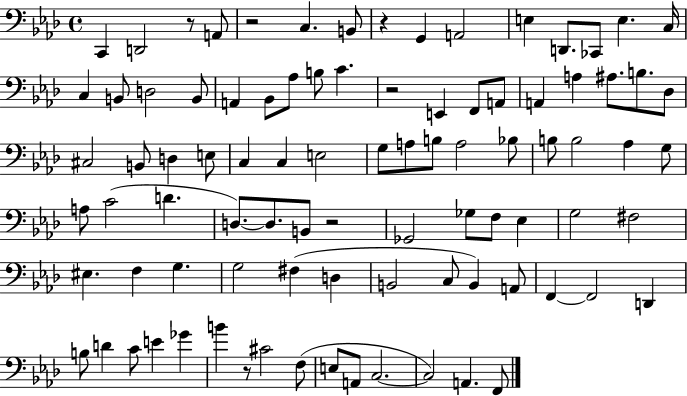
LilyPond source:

{
  \clef bass
  \time 4/4
  \defaultTimeSignature
  \key aes \major
  c,4 d,2 r8 a,8 | r2 c4. b,8 | r4 g,4 a,2 | e4 d,8. ces,8 e4. c16 | \break c4 b,8 d2 b,8 | a,4 bes,8 aes8 b8 c'4. | r2 e,4 f,8 a,8 | a,4 a4 ais8. b8. des8 | \break cis2 b,8 d4 e8 | c4 c4 e2 | g8 a8 b8 a2 bes8 | b8 b2 aes4 g8 | \break a8 c'2( d'4. | d8.~) d8. b,8 r2 | ges,2 ges8 f8 ees4 | g2 fis2 | \break eis4. f4 g4. | g2 fis4( d4 | b,2 c8 b,4) a,8 | f,4~ f,2 d,4 | \break b8 d'4 c'8 e'4 ges'4 | b'4 r8 cis'2 f8( | e8 a,8 c2.~ | c2) a,4. f,8 | \break \bar "|."
}